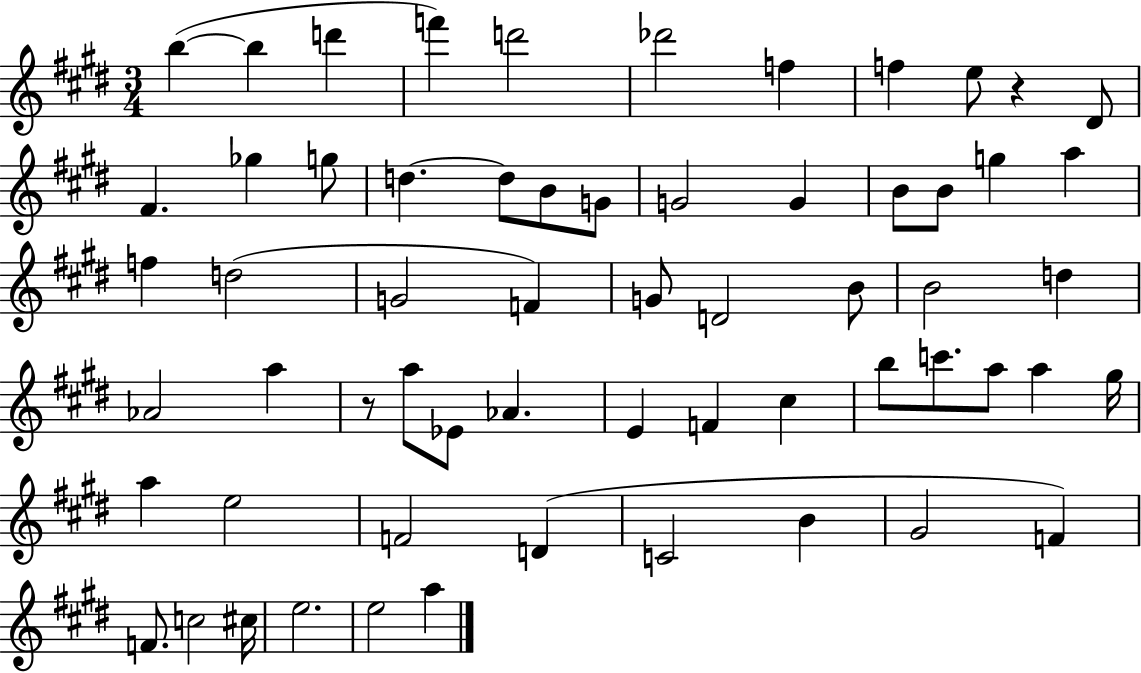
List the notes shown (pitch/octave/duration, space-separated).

B5/q B5/q D6/q F6/q D6/h Db6/h F5/q F5/q E5/e R/q D#4/e F#4/q. Gb5/q G5/e D5/q. D5/e B4/e G4/e G4/h G4/q B4/e B4/e G5/q A5/q F5/q D5/h G4/h F4/q G4/e D4/h B4/e B4/h D5/q Ab4/h A5/q R/e A5/e Eb4/e Ab4/q. E4/q F4/q C#5/q B5/e C6/e. A5/e A5/q G#5/s A5/q E5/h F4/h D4/q C4/h B4/q G#4/h F4/q F4/e. C5/h C#5/s E5/h. E5/h A5/q